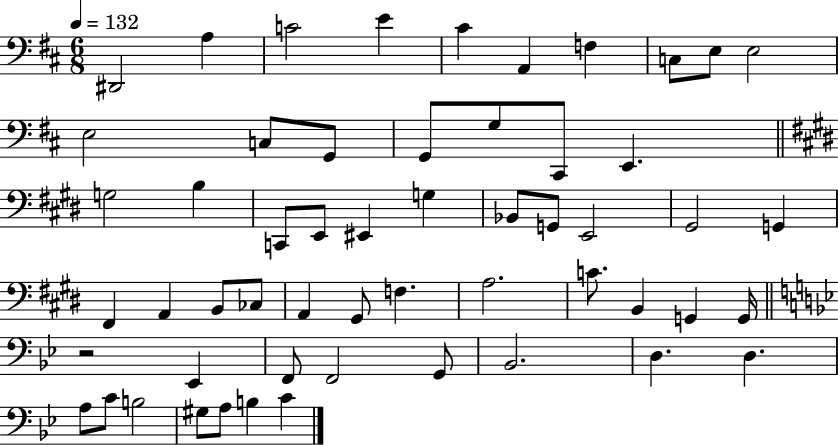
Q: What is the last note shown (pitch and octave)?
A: C4